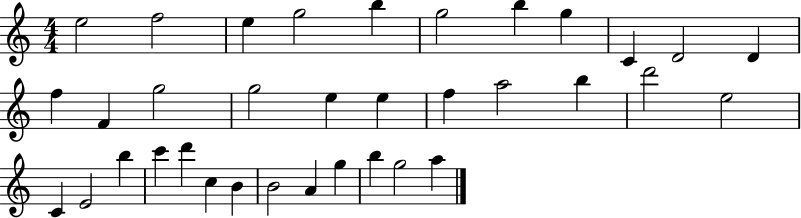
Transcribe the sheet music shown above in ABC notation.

X:1
T:
M:4/4
L:1/8
K:C
e4 f4 | e2 g4 b2 | g4 b2 g2 | C2 D4 D2 |
f2 F2 g4 | g4 e2 e2 | f2 a4 b2 | d'4 e4 |
C2 E4 b2 | c'2 d'2 c2 B2 | B4 A2 g2 | b2 g4 a2 |]